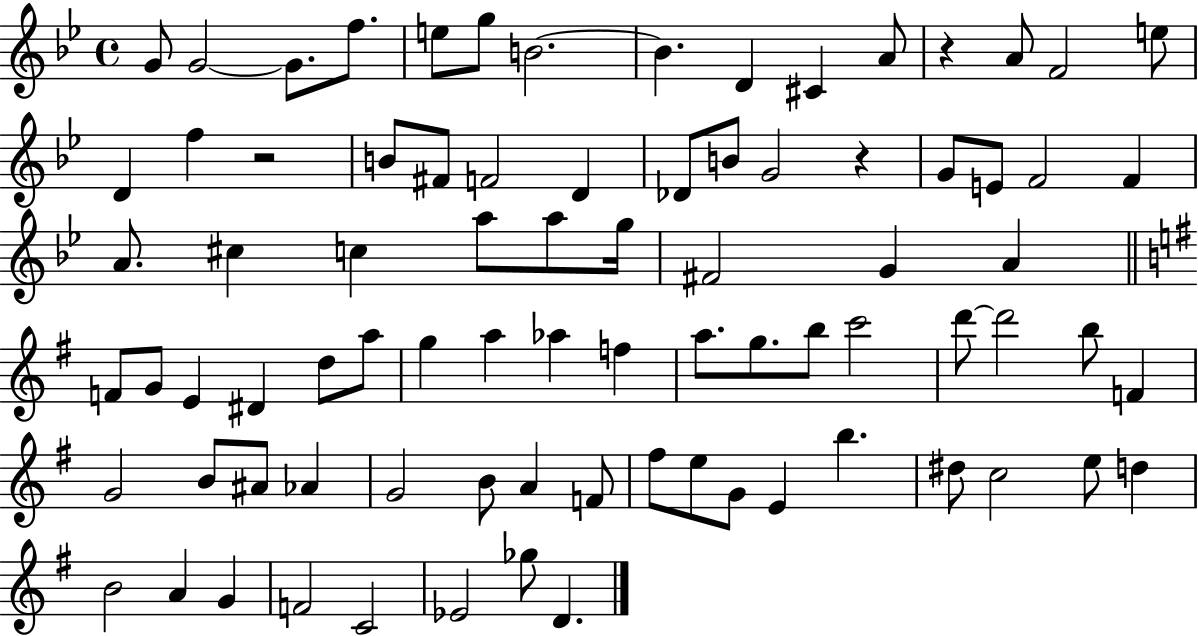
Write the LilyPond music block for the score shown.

{
  \clef treble
  \time 4/4
  \defaultTimeSignature
  \key bes \major
  g'8 g'2~ g'8. f''8. | e''8 g''8 b'2.~ | b'4. d'4 cis'4 a'8 | r4 a'8 f'2 e''8 | \break d'4 f''4 r2 | b'8 fis'8 f'2 d'4 | des'8 b'8 g'2 r4 | g'8 e'8 f'2 f'4 | \break a'8. cis''4 c''4 a''8 a''8 g''16 | fis'2 g'4 a'4 | \bar "||" \break \key g \major f'8 g'8 e'4 dis'4 d''8 a''8 | g''4 a''4 aes''4 f''4 | a''8. g''8. b''8 c'''2 | d'''8~ d'''2 b''8 f'4 | \break g'2 b'8 ais'8 aes'4 | g'2 b'8 a'4 f'8 | fis''8 e''8 g'8 e'4 b''4. | dis''8 c''2 e''8 d''4 | \break b'2 a'4 g'4 | f'2 c'2 | ees'2 ges''8 d'4. | \bar "|."
}